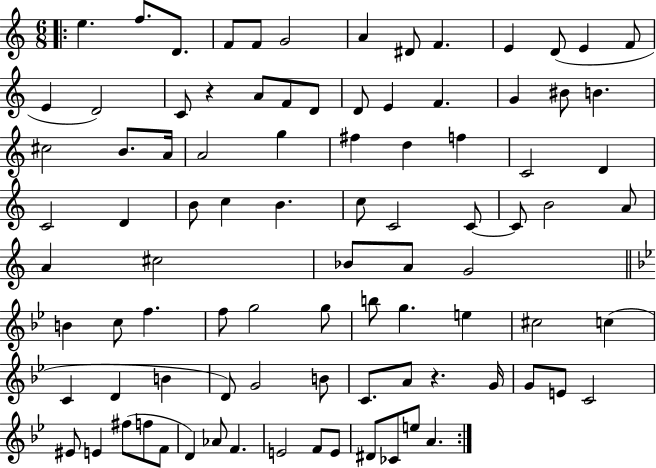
X:1
T:
M:6/8
L:1/8
K:C
|: e3 f3/2 D3/2 | F F G4 | A2 ^D F3 | E2 (D E2 F |
E2 D4) | C z2 A F D | D E2 F3 | G2 ^B =B3 |
^c4 B3/2 A/2 | A4 g2 | ^f2 d2 =f2 | C4 D2 |
C4 D2 | B c2 B3 | c C4 C- | C B4 A |
A2 ^c4 | _B A G4 ||
K:Bb
=B2 c f3 | f g4 g | =b g3 =e2 | ^c4 (=c2 |
C2 D2 =B2 | D) G4 =B | C3/2 A z3 G/2 | G =E C4 |
^E =E2 (^f =f =F | D2) _A F3 | =E4 F =E | ^D _C =e A3 :|